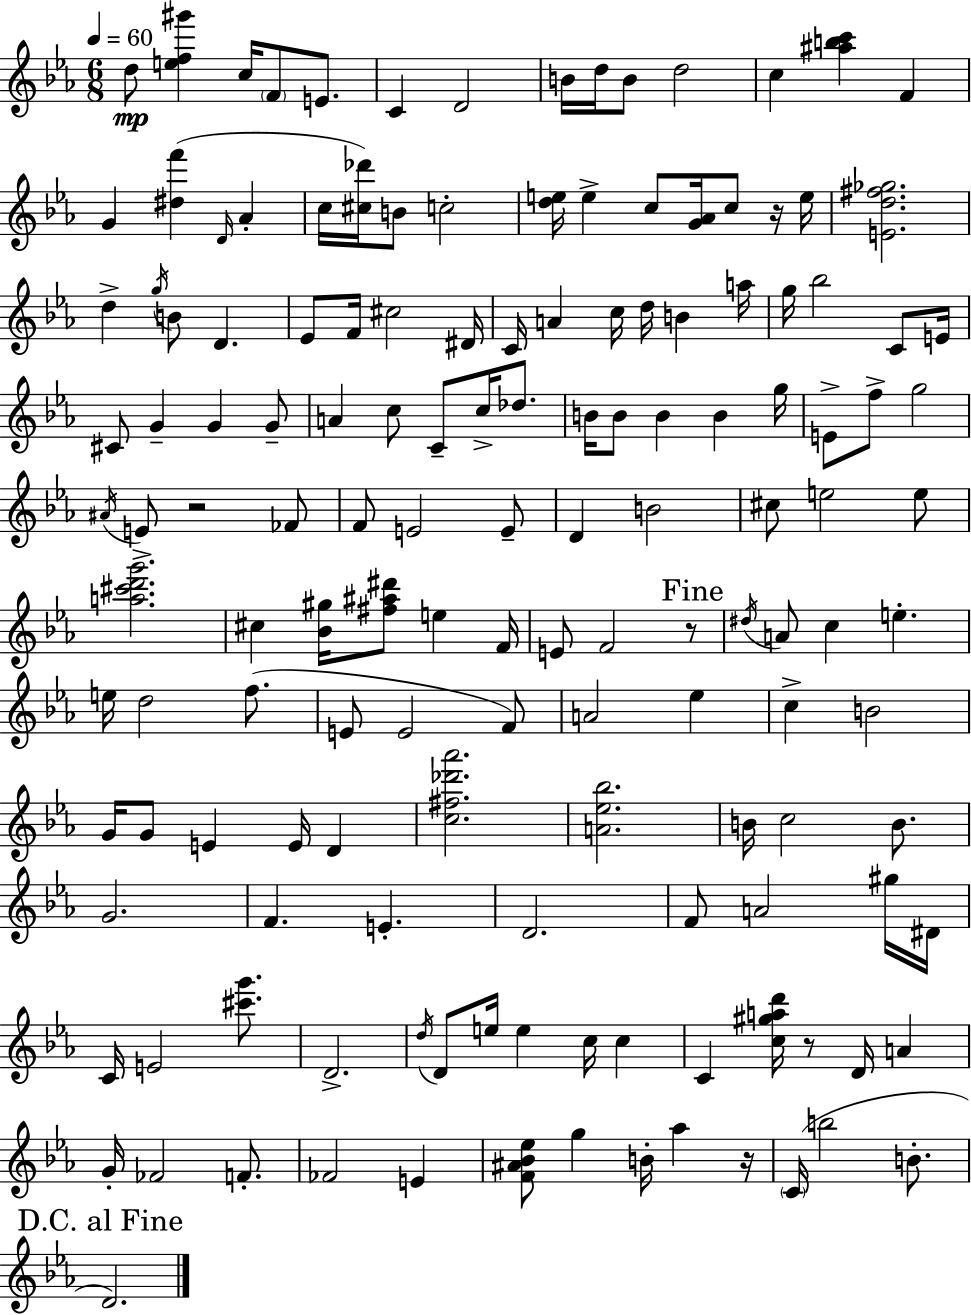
{
  \clef treble
  \numericTimeSignature
  \time 6/8
  \key ees \major
  \tempo 4 = 60
  d''8\mp <e'' f'' gis'''>4 c''16 \parenthesize f'8 e'8. | c'4 d'2 | b'16 d''16 b'8 d''2 | c''4 <ais'' b'' c'''>4 f'4 | \break g'4 <dis'' f'''>4( \grace { d'16 } aes'4-. | c''16 <cis'' des'''>16) b'8 c''2-. | <d'' e''>16 e''4-> c''8 <g' aes'>16 c''8 r16 e''16 | <e' d'' fis'' ges''>2. | \break d''4-> \acciaccatura { g''16 } b'8 d'4. | ees'8 f'16 cis''2 dis'16 | c'16 a'4 c''16 d''16 b'4 a''16 | g''16 bes''2 c'8 e'16 | \break cis'8 g'4-- g'4 g'8-- | a'4 c''8 c'8-- c''16-> des''8. | b'16 b'8 b'4 b'4 g''16 | e'8-> f''8-> g''2 | \break \acciaccatura { ais'16 } e'8-> r2 fes'8 | f'8 e'2 e'8-- | d'4 b'2 | cis''8 e''2 e''8 | \break <a'' cis''' d''' g'''>2. | cis''4 <bes' gis''>16 <fis'' ais'' dis'''>8 e''4 f'16 | e'8 f'2 r8 | \once \override Score.RehearsalMark.break-visibility = #begin-of-line-invisible \once \override Score.RehearsalMark.self-alignment-X = #RIGHT \mark "Fine" \acciaccatura { dis''16 } a'8 c''4 e''4.-. | \break e''16 d''2 f''8.( | e'8 e'2 f'8) | a'2 ees''4 | c''4-> b'2 | \break g'16 g'8 e'4 e'16 d'4 | <c'' fis'' des''' aes'''>2. | <a' ees'' bes''>2. | b'16 c''2 b'8. | \break g'2. | f'4. e'4.-. | d'2. | f'8 a'2 gis''16 dis'16 | \break c'16 e'2 <cis''' g'''>8. | d'2.-> | \acciaccatura { d''16 } d'8 e''16 e''4 c''16 c''4 | c'4 <c'' gis'' a'' d'''>16 r8 d'16 a'4 | \break g'16-. fes'2 f'8.-. | fes'2 e'4 | <f' ais' bes' ees''>8 g''4 b'16-. aes''4 r16 | \parenthesize c'16( b''2 b'8.-. | \break d'2.) | \once \override Score.RehearsalMark.break-visibility = #begin-of-line-invisible \once \override Score.RehearsalMark.self-alignment-X = #RIGHT \mark "D.C. al Fine" \bar "|."
}